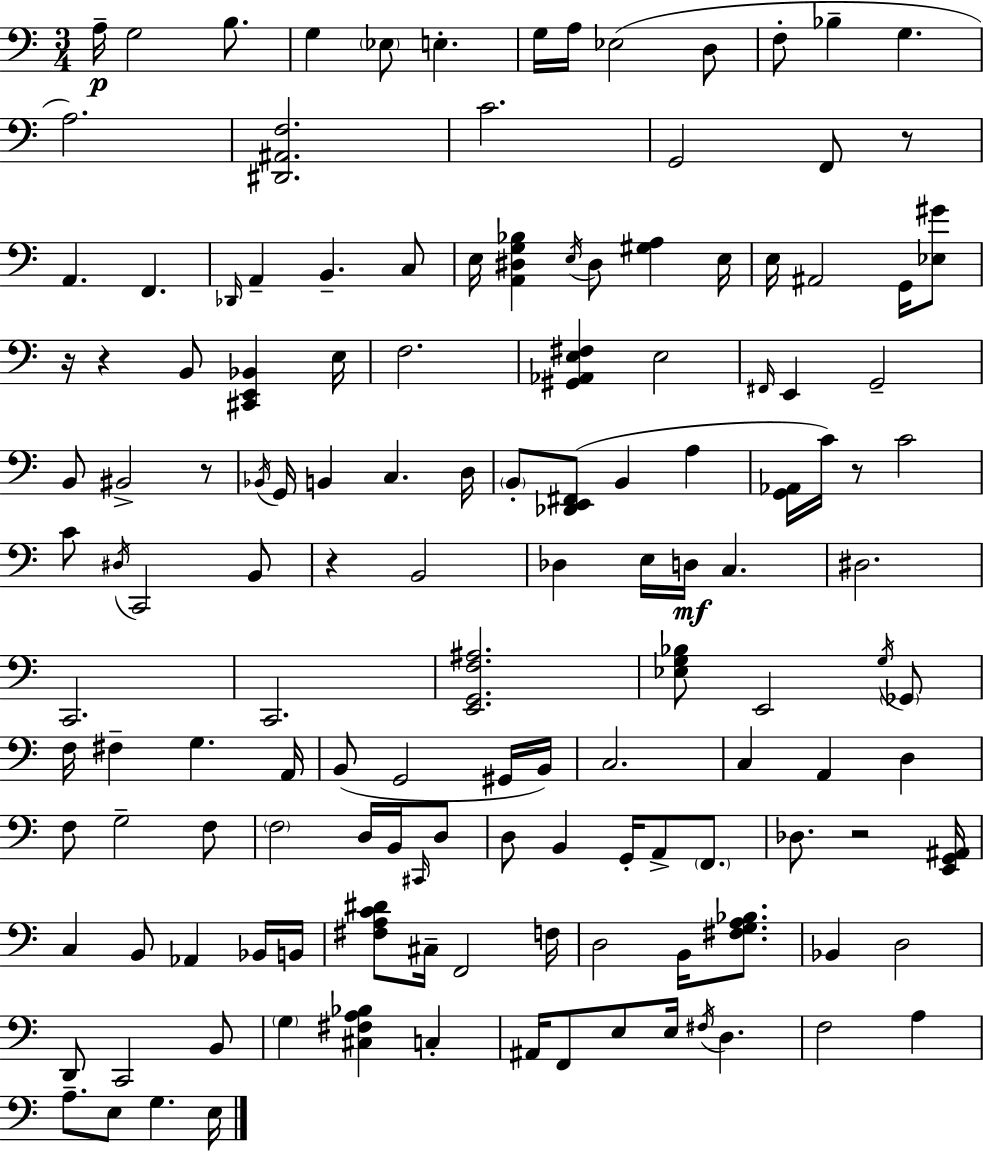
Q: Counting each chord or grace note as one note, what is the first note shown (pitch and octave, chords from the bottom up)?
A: A3